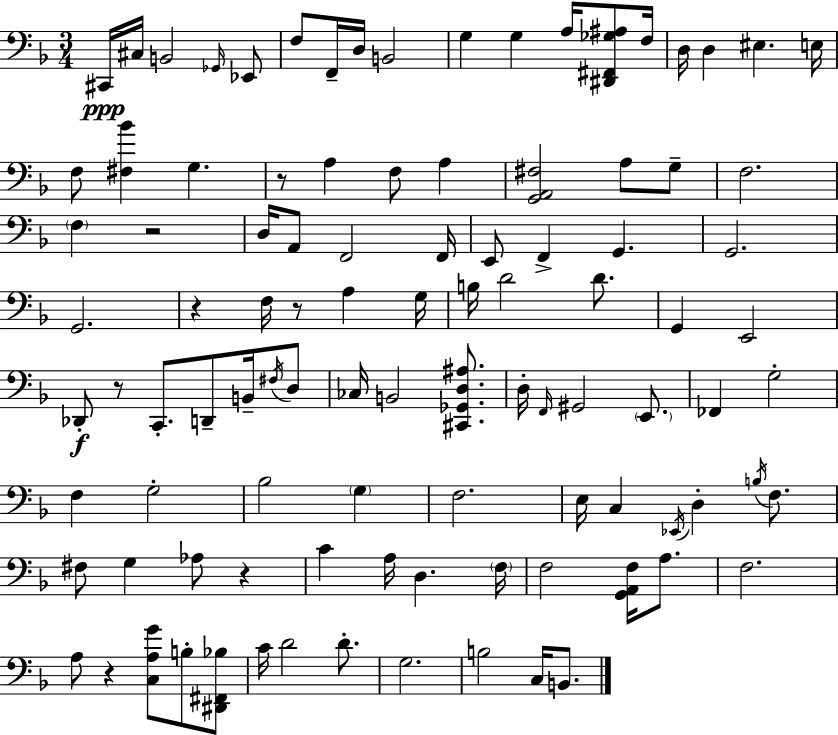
X:1
T:
M:3/4
L:1/8
K:Dm clef=bass
!ppp!^C,,/2 ^C,/2 =B,,4 {_G,,/2} _E,, | F, !tenuto!F,,/2 D,/2 =B,,4 | G,2 G,2 A,/2 [^D,,^F,,_G,^A,] =F,/2 | D,/2 D,2 ^E,3 =E,/2 |
F, [^F,B]2 G,3 | z A,2 F, A,2 | [G,,A,,^F,]4 A, !tenuto!G, | F,6 |
F,2 z4 | D,/2 A,, F,,4 F,,/2 | E,, !accent!F,,2 G,,3 | G,,6 |
G,,6 | z2 F,/2 z A,2 G,/2 | =B,/2 D4 D3/2 | G,,2 E,,4 |
!f!._D,, z .C,,3/2 !tenuto!=D,, !tenuto!=B,,/2 {/^F,/2} =D, | _C,/2 =B,,4 [^C,,_G,,D,^A,]3/2 | .D,/2 {F,,/2} ^G,,4 E,,3/2 | _F,,2 .G,4 |
F,2 .G,4 | B,4 G,2 | F,6 | E,/2 C,2 {/_E,,/2} .D,2 {/=B,/2} F,3/2 |
^F, G,2 _A, z2 | C2 A,/2 D,3 F,/2 | F,4 [G,,A,,F,]/2 A,3/2 | F,6 |
A, z2 [C,A,G] .=B, [^D,,^F,,_B,] | C/2 D4 .D3/2 | G,6 | =B,4 C,/2 =B,,3/2 |]